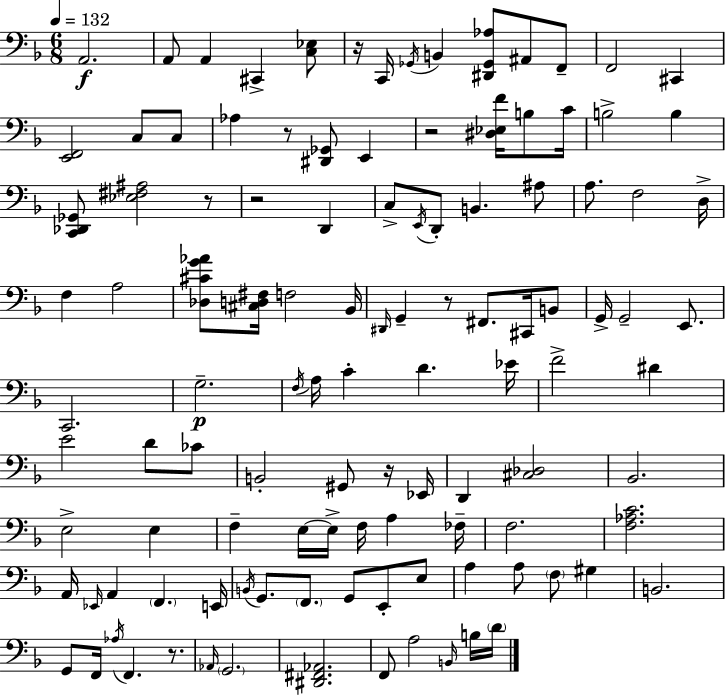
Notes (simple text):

A2/h. A2/e A2/q C#2/q [C3,Eb3]/e R/s C2/s {Gb2/s} B2/q [D#2,Gb2,Ab3]/e A#2/e F2/e F2/h C#2/q [E2,F2]/h C3/e C3/e Ab3/q R/e [D#2,Gb2]/e E2/q R/h [D#3,Eb3,F4]/s B3/e C4/s B3/h B3/q [C2,Db2,Gb2]/e [Eb3,F#3,A#3]/h R/e R/h D2/q C3/e {E2/s} D2/e B2/q. A#3/e A3/e. F3/h D3/s F3/q A3/h [Db3,C#4,G4,Ab4]/e [C#3,D3,F#3]/s F3/h Bb2/s {D#2/s} G2/q R/e F#2/e. C#2/s B2/e G2/s G2/h E2/e. C2/h. G3/h. {F3/s} A3/s C4/q D4/q. Eb4/s F4/h D#4/q E4/h D4/e Cb4/e B2/h G#2/e R/s Eb2/s D2/q [C#3,Db3]/h Bb2/h. E3/h E3/q F3/q E3/s E3/s F3/s A3/q Fb3/s F3/h. [F3,Ab3,C4]/h. A2/s {Eb2/s} A2/q F2/q. E2/s {B2/s} G2/e. F2/e. G2/e E2/e E3/e A3/q A3/e F3/e G#3/q B2/h. G2/e F2/s {Ab3/s} F2/q. R/e. {Ab2/s} G2/h. [D#2,F#2,Ab2]/h. F2/e A3/h {B2/s} B3/s D4/s